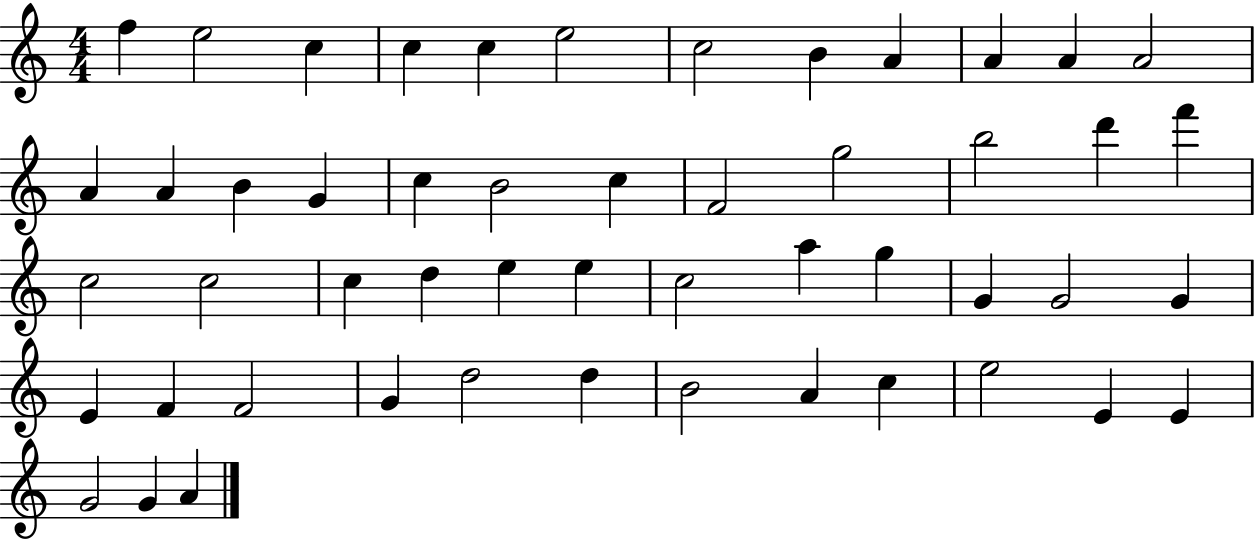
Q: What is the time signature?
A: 4/4